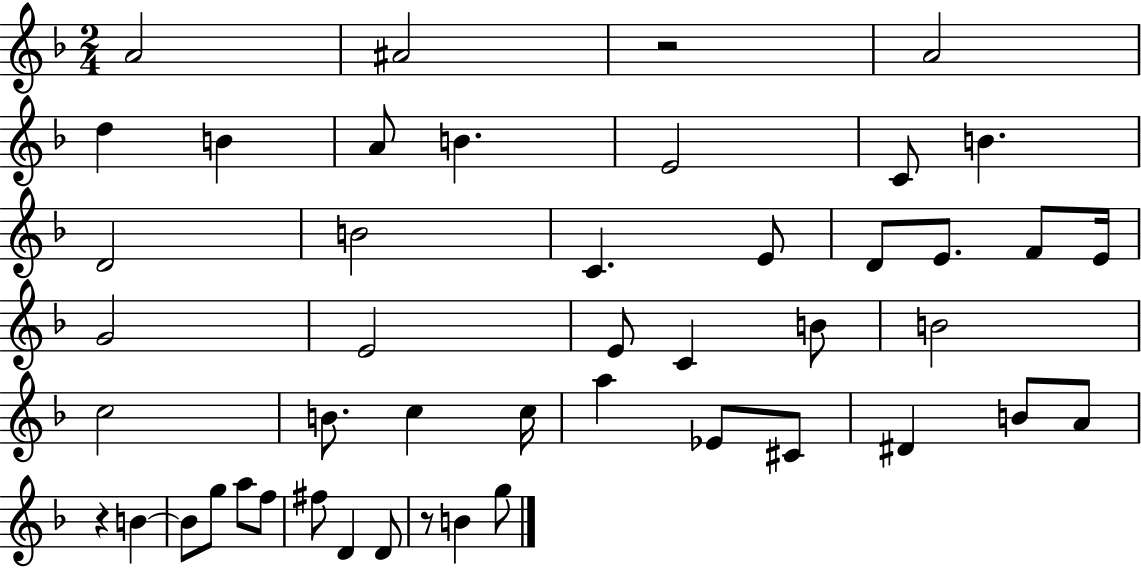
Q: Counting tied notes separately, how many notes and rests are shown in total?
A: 47